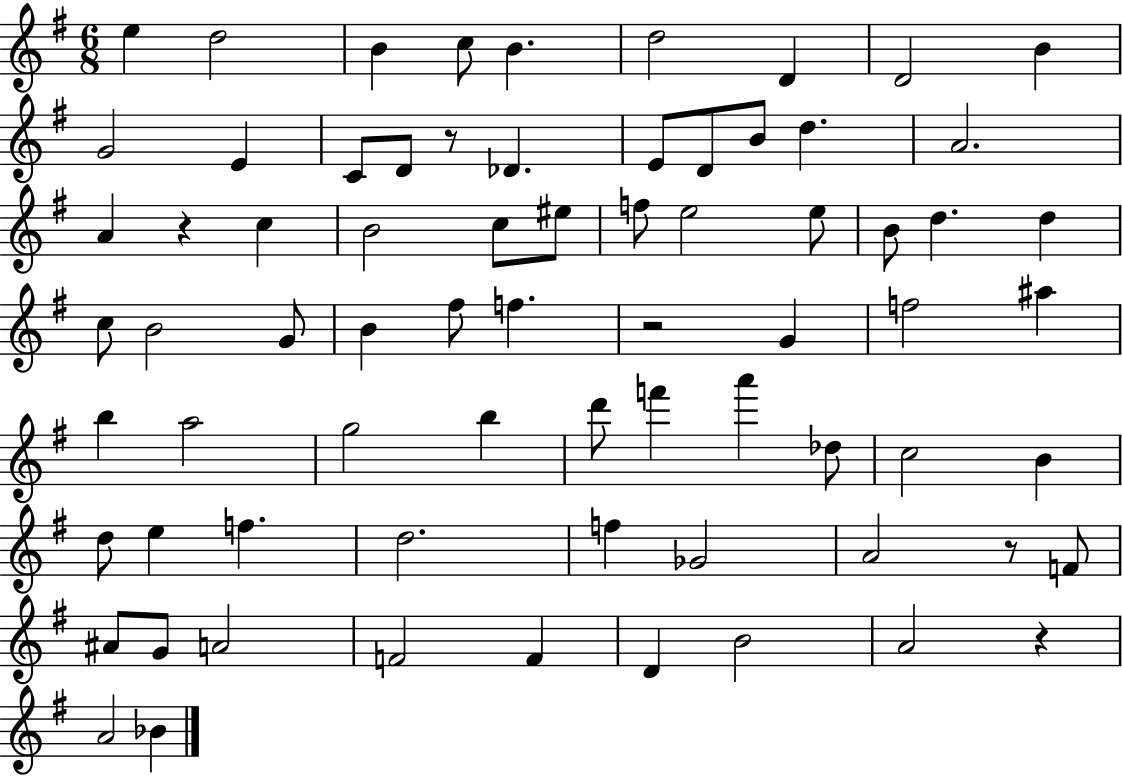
X:1
T:
M:6/8
L:1/8
K:G
e2 d4 | B2 c B3 | d4 D2 | D4 B2 |
G4 E2 | C D z _D3 | E D B d3 | A6 |
A2 z2 c2 | B4 c ^e | =f e4 e | B d3 d2 |
c B4 G | B2 f =f3 | z4 G2 | =f4 ^a2 |
b2 a4 | g4 b2 | d' =f'2 a'2 _d | c4 B2 |
d e2 =f3 | d6 | =f2 _G4 | A4 z =F |
^A G =A4 | =F4 =F2 | D2 B4 | A4 z2 |
A4 _B2 |]